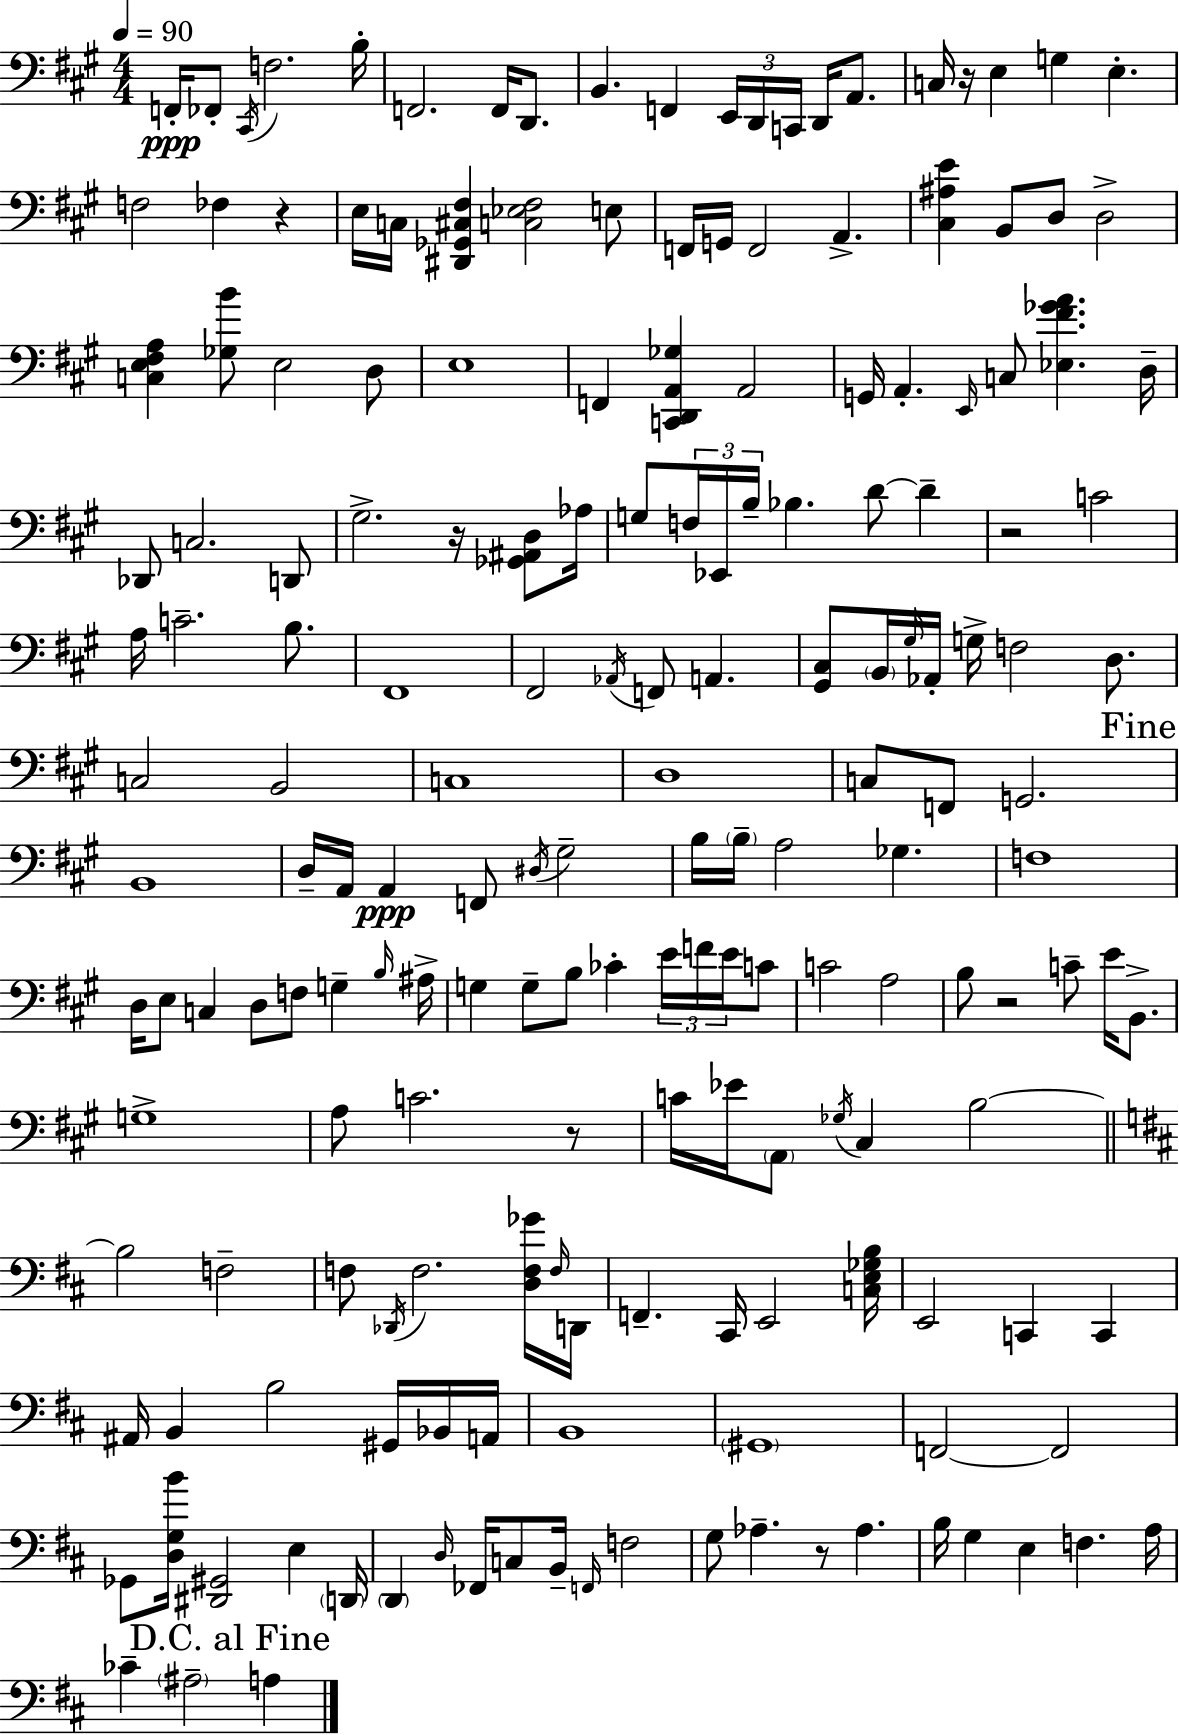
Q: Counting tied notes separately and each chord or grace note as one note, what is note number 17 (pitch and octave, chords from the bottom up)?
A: E3